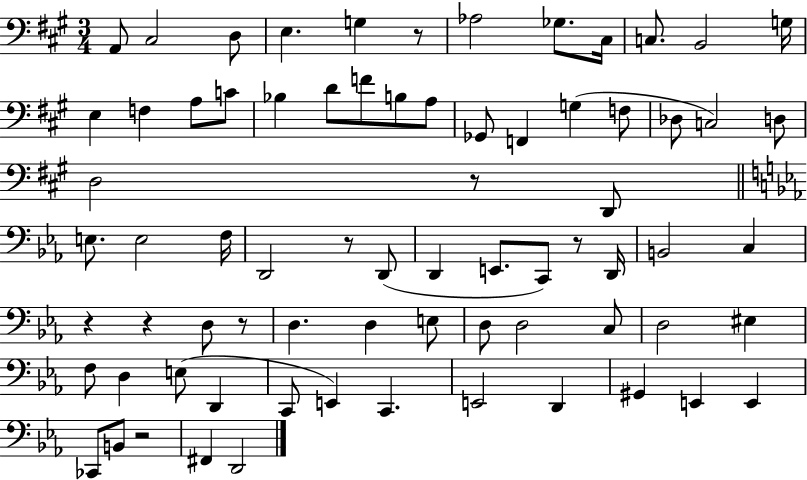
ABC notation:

X:1
T:
M:3/4
L:1/8
K:A clef=bass
A,, C,4 D, | E,3 =G,2 z | _A,4 _G,3/2 C,/2 | =C,3/2 B,,4 =G,/2 |
E,2 =F,2 A, =C | _B,2 D =F =B, A, | _G,, =F,,2 (=G,2 =F, | _D, =C,4) =D, |
D,4 z D,, ||
K:Eb clef=bass
=E,3/2 =E,4 F,/2 | D,,4 z (D,, | D,,2 =E,,3/2 C,,) z D,,/2 | =B,,4 C,2 |
z2 z2 D, z | D,3 D,2 =E, | D, D,4 C, | D,4 ^E,2 |
F, D,2 (=E, D,,2 | C,, =E,,2) C,,3 | =E,,4 D,,2 | ^G,,2 =E,,2 =E,,2 |
_C,, =B,, z4 | ^F,,2 D,,4 |]